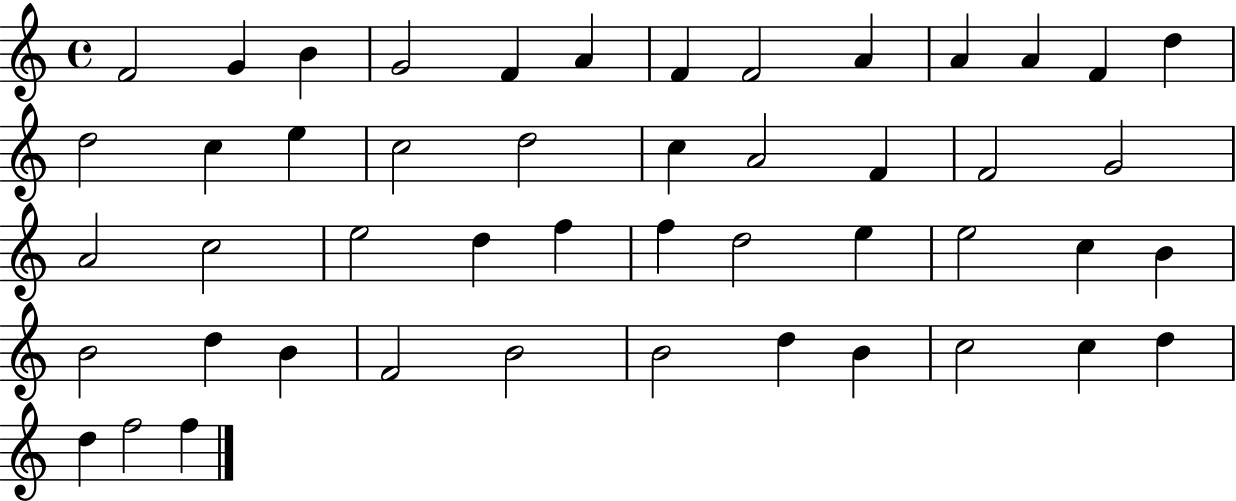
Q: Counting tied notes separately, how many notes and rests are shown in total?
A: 48